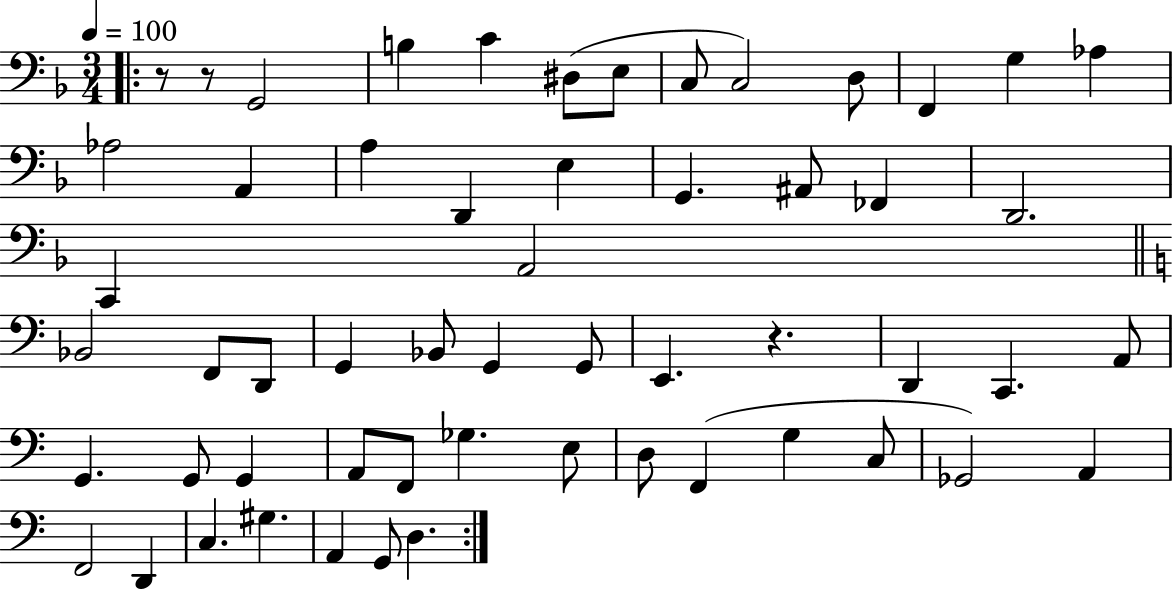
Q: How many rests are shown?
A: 3